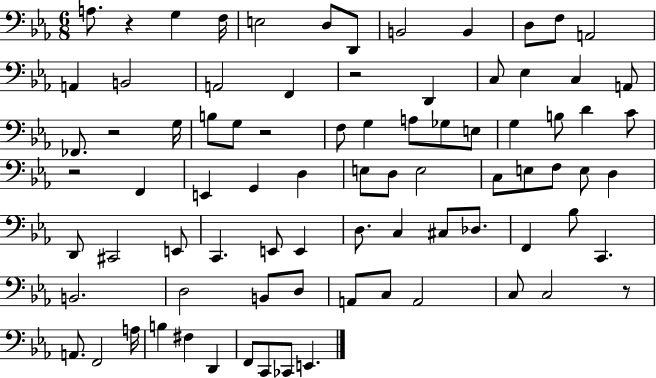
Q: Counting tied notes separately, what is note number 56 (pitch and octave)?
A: F2